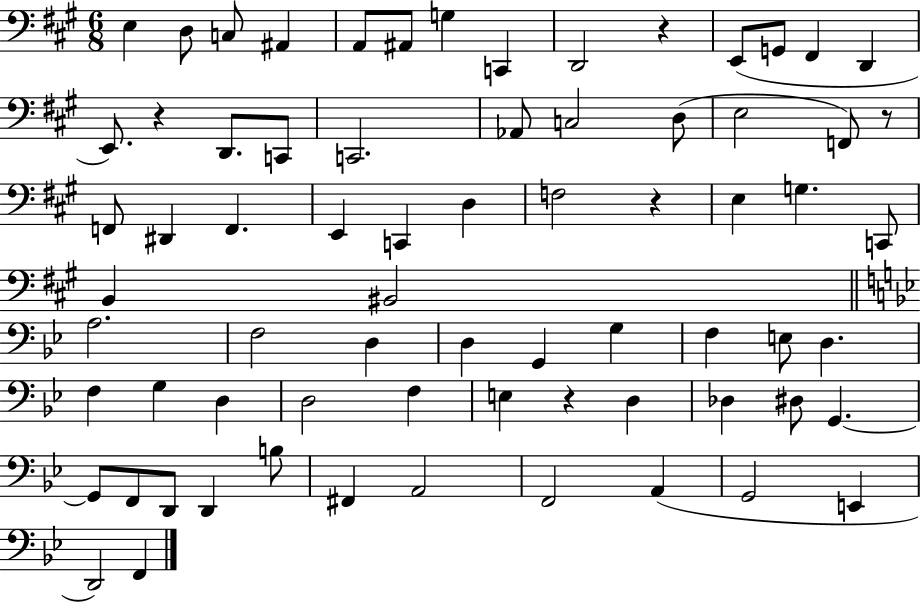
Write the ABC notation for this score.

X:1
T:
M:6/8
L:1/8
K:A clef=bass
E,2 D, =C, ^A,,2 | A,, ^A,, =G,2 =C,,2 | D,,4 z2 | (E,, =G,, F,,2 D,,2 |
E,,3/2) z2 D,,3/2 =C,, | =C,,6 | _A,, =C,4 (D, | E,4 =F,,) z |
=F,, ^D,,2 =F,,3 | E,,2 =C,,2 D,2 | =F,4 z2 | E,2 =G,3 =C,, |
B,,2 ^B,,4 ||
K:Gm clef=bass
A,6 | F,4 D,2 | D,2 G,,2 G,2 | F,2 =E, D,3 |
F,2 G,2 D,2 | D,4 F,2 | =E,2 z2 D,2 | _D,2 ^D, G,,3- |
G,, F,, D,, D,,2 =B, | ^F,,2 A,,4 | F,,4 (A,,2 | G,,4 =E,,2 |
D,,4) F,,2 |]